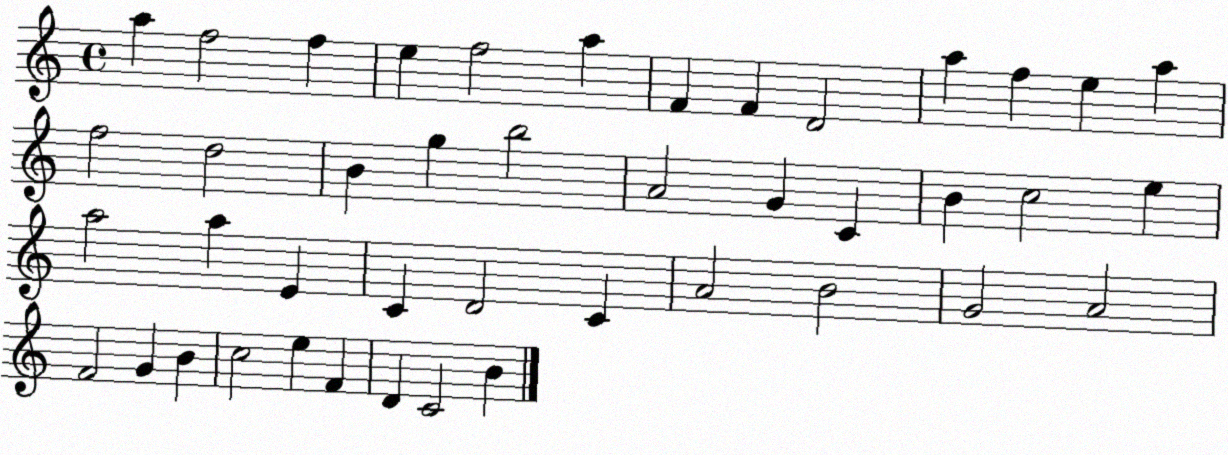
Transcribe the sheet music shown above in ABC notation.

X:1
T:
M:C
L:1/8
K:C
a2 f4 f2 | e2 f4 a2 | F2 F2 D4 | a2 f2 e2 a2 |
f4 d4 | B2 g2 b4 | A4 G2 C2 | B2 c4 e2 |
a4 a2 E2 | C2 D4 C2 | A4 B4 | G4 A4 |
F4 G2 B2 | c4 e2 F2 | D2 C4 B2 |]